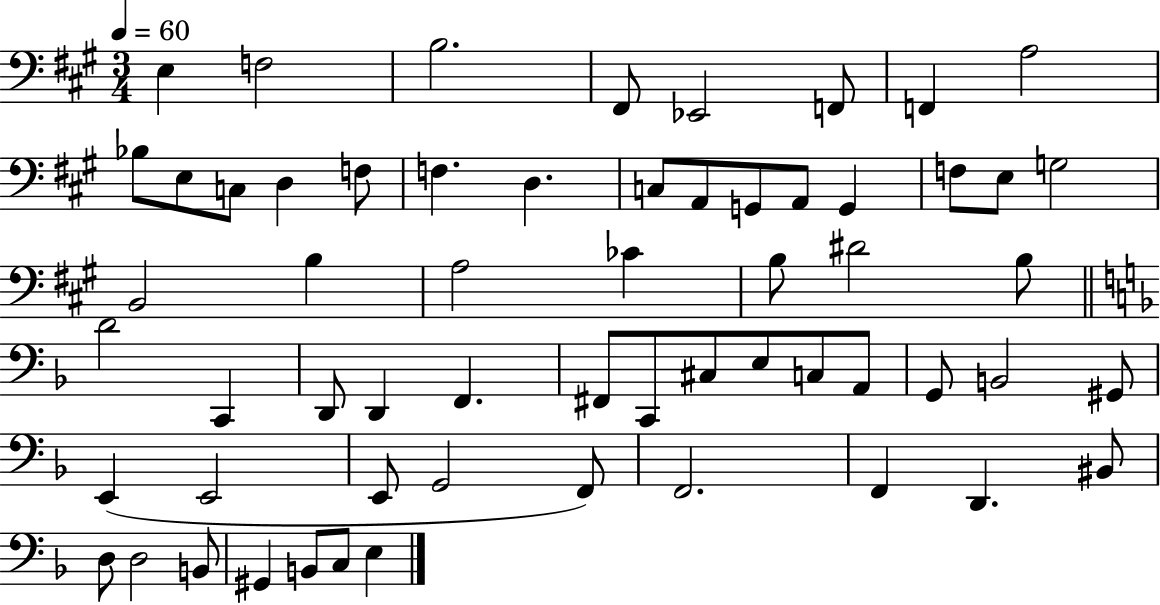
{
  \clef bass
  \numericTimeSignature
  \time 3/4
  \key a \major
  \tempo 4 = 60
  e4 f2 | b2. | fis,8 ees,2 f,8 | f,4 a2 | \break bes8 e8 c8 d4 f8 | f4. d4. | c8 a,8 g,8 a,8 g,4 | f8 e8 g2 | \break b,2 b4 | a2 ces'4 | b8 dis'2 b8 | \bar "||" \break \key f \major d'2 c,4 | d,8 d,4 f,4. | fis,8 c,8 cis8 e8 c8 a,8 | g,8 b,2 gis,8 | \break e,4( e,2 | e,8 g,2 f,8) | f,2. | f,4 d,4. bis,8 | \break d8 d2 b,8 | gis,4 b,8 c8 e4 | \bar "|."
}